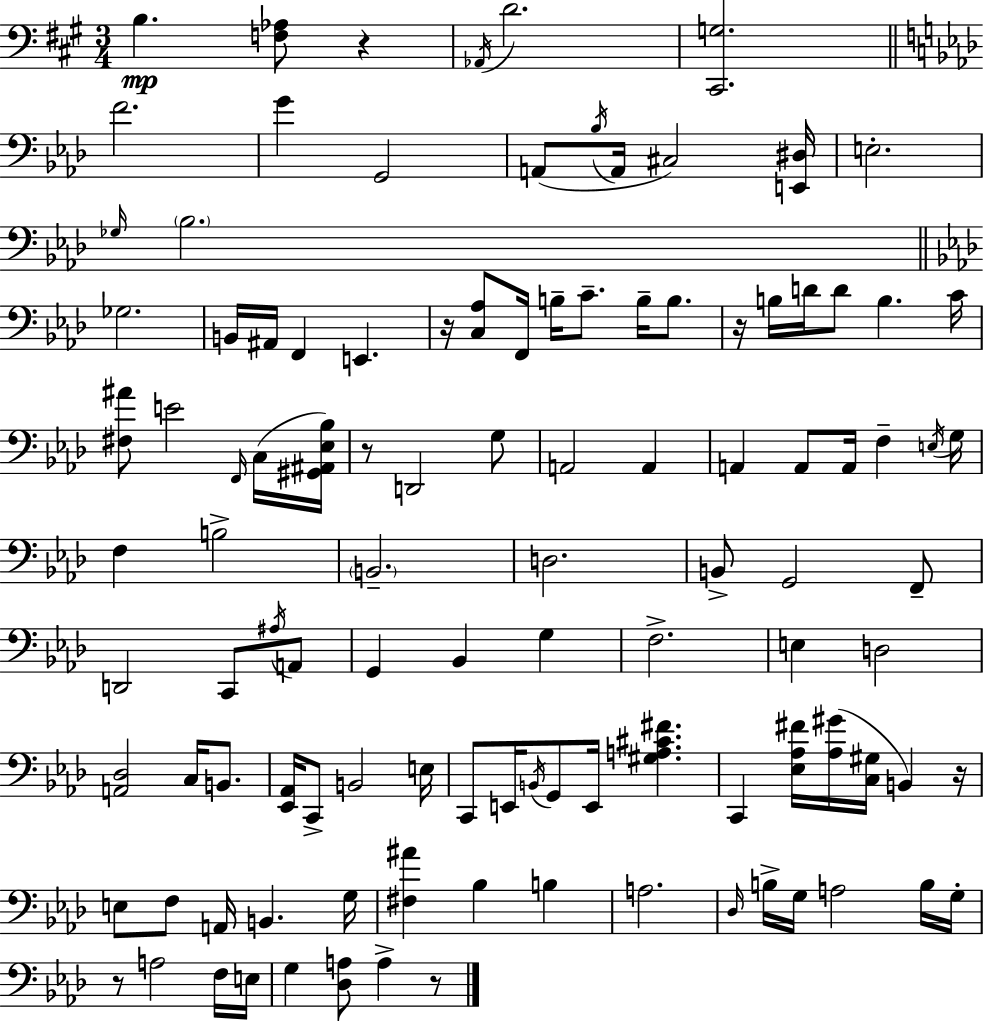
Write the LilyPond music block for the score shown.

{
  \clef bass
  \numericTimeSignature
  \time 3/4
  \key a \major
  b4.\mp <f aes>8 r4 | \acciaccatura { aes,16 } d'2. | <cis, g>2. | \bar "||" \break \key aes \major f'2. | g'4 g,2 | a,8( \acciaccatura { bes16 } a,16 cis2) <e, dis>16 | e2.-. | \break \grace { ges16 } \parenthesize bes2. | \bar "||" \break \key aes \major ges2. | b,16 ais,16 f,4 e,4. | r16 <c aes>8 f,16 b16-- c'8.-- b16-- b8. | r16 b16 d'16 d'8 b4. c'16 | \break <fis ais'>8 e'2 \grace { f,16 }( c16 <gis, ais, ees bes>16) | r8 d,2 g8 | a,2 a,4 | a,4 a,8 a,16 f4-- \acciaccatura { e16 } g16 | \break f4 b2-> | \parenthesize b,2.-- | d2. | b,8-> g,2 f,8-- | \break d,2 c,8 \acciaccatura { ais16 } a,8 | g,4 bes,4 g4 | f2.-> | e4 d2 | \break <a, des>2 c16 b,8. | <ees, aes,>16 c,8-> b,2 e16 | c,8 e,16 \acciaccatura { b,16 } g,8 e,16 <gis a cis' fis'>4. | c,4 <ees aes fis'>16 <aes gis'>16( <c gis>16 b,4) r16 | \break e8 f8 a,16 b,4. g16 | <fis ais'>4 bes4 b4 | a2. | \grace { des16 } b16-> g16 a2 b16 g16-. | \break r8 a2 f16 e16 | g4 <des a>8 a4-> r8 | \bar "|."
}